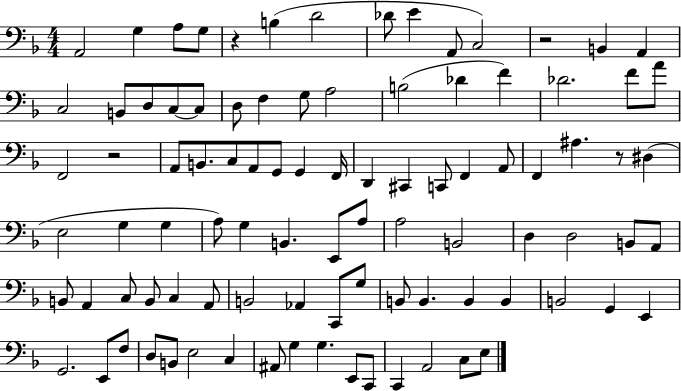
{
  \clef bass
  \numericTimeSignature
  \time 4/4
  \key f \major
  a,2 g4 a8 g8 | r4 b4( d'2 | des'8 e'4 a,8 c2) | r2 b,4 a,4 | \break c2 b,8 d8 c8~ c8 | d8 f4 g8 a2 | b2( des'4 f'4) | des'2. f'8 a'8 | \break f,2 r2 | a,8 b,8. c8 a,8 g,8 g,4 f,16 | d,4 cis,4 c,8 f,4 a,8 | f,4 ais4. r8 dis4( | \break e2 g4 g4 | a8) g4 b,4. e,8 a8 | a2 b,2 | d4 d2 b,8 a,8 | \break b,8 a,4 c8 b,8 c4 a,8 | b,2 aes,4 c,8 g8 | b,8 b,4. b,4 b,4 | b,2 g,4 e,4 | \break g,2. e,8 f8 | d8 b,8 e2 c4 | ais,8 g4 g4. e,8 c,8 | c,4 a,2 c8 e8 | \break \bar "|."
}